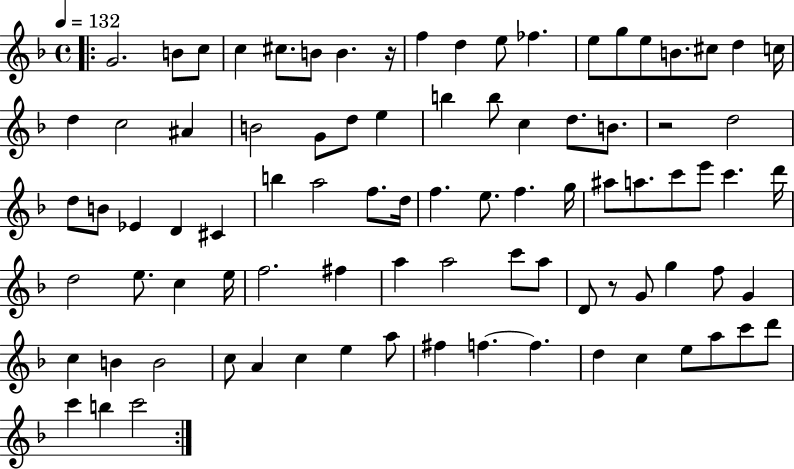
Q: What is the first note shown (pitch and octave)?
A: G4